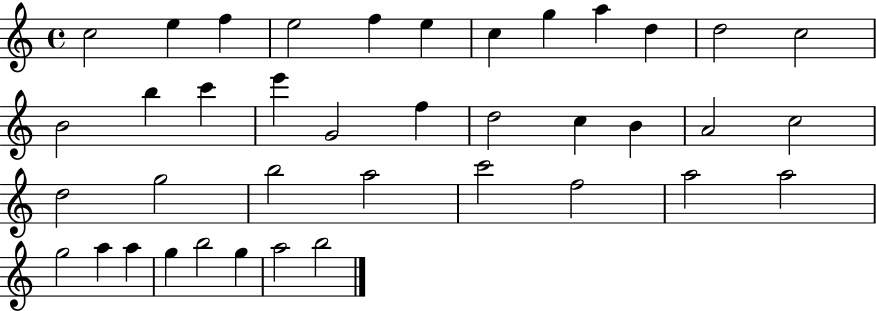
C5/h E5/q F5/q E5/h F5/q E5/q C5/q G5/q A5/q D5/q D5/h C5/h B4/h B5/q C6/q E6/q G4/h F5/q D5/h C5/q B4/q A4/h C5/h D5/h G5/h B5/h A5/h C6/h F5/h A5/h A5/h G5/h A5/q A5/q G5/q B5/h G5/q A5/h B5/h